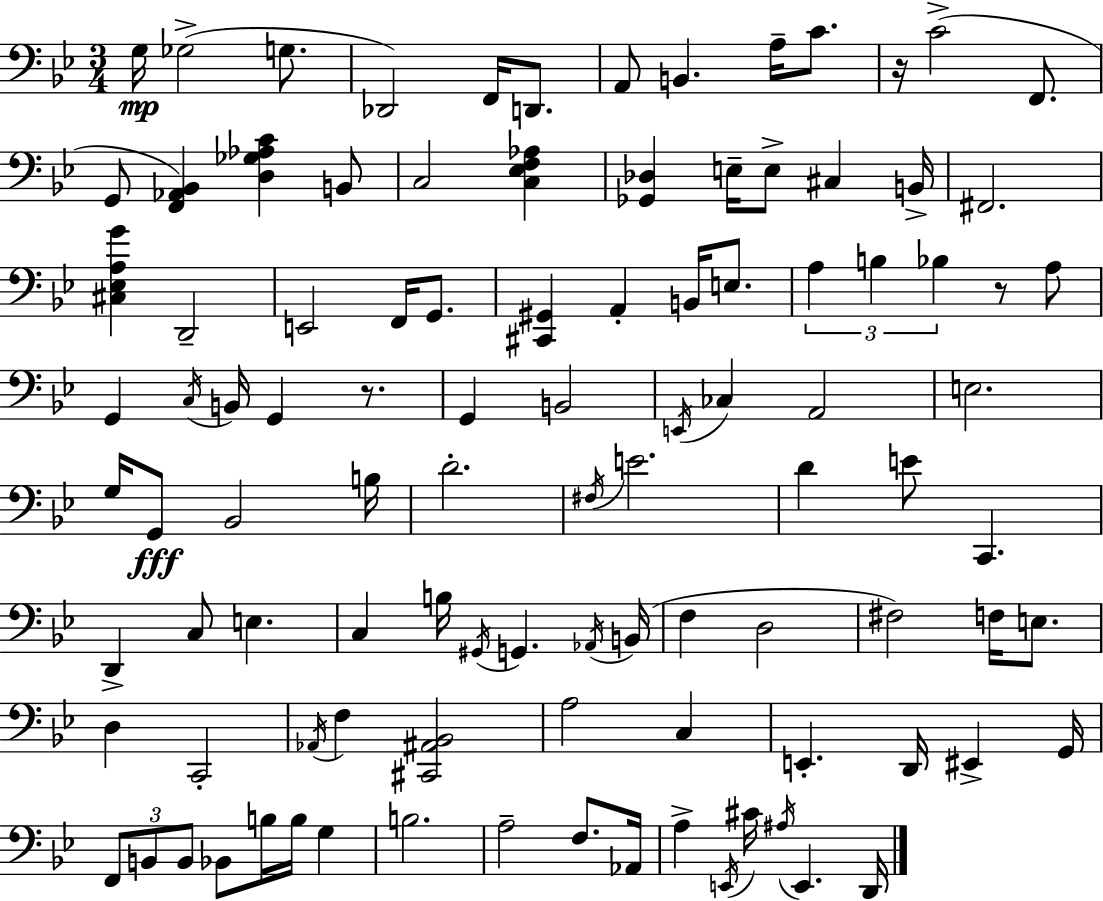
X:1
T:
M:3/4
L:1/8
K:Bb clef=bass
!mp!G,/2 (!accent!_G,4 =G,3/2 | _D,,4) F,,/2 =D,,3/2 | A,, =B,,3 !tenuto!A,/2 C3/2 | z/2 (!accent!C4 F,,3/2 |
G,, [F,,_A,,B,,]2) [D,_G,_A,C]2 =B,, | C,4 [C,E,F,_A,]2 | [_G,,_D,]2 !tenuto!=E,/2 !accent!=E, ^C,2 !accent!=B,,/2 | ^F,,6 |
[^C,E,A,G]2 !tenuto!D,,4 | =E,,4 F,,/2 G,,3/2 | [^C,,^G,,]2 .A,,2 =B,,/2 =E,3/2 | (3A,2 =B,2 _B,2 z A, |
G,,2 {/C,/2} =B,,/2 G,,2 z3/2 | G,,2 =B,,4 | {/=E,,/2} _C,2 A,,4 | =E,6 |
G,/2 !fff!G,, B,,4 =B,/2 | .D6 | {/^F,/2} =E6 | D2 =E C,,3 |
!accent!D,,2 C, =E,3 | C,2 =B,/2 {/^G,,/2} =G,,3 {/_A,,/2} (=B,,/2 | F,2 D,4 | ^F,4) =F,/2 =E,3/2 |
D,2 .C,,4 | {/_A,,/2} F,2 [^C,,^A,,B,,]4 | A,4 C,2 | .=E,,3 D,,/2 !accent!^E,,2 G,,/2 |
(3F,, =B,, =B,, _B,, =B,/2 =B,/2 G,2 | =B,6 | !tenuto!A,4 F,3/2 _A,,/2 | !accent!A,2 {/=E,,/2} ^C/2 {/^A,/2} =E,,3 D,,/2 |]